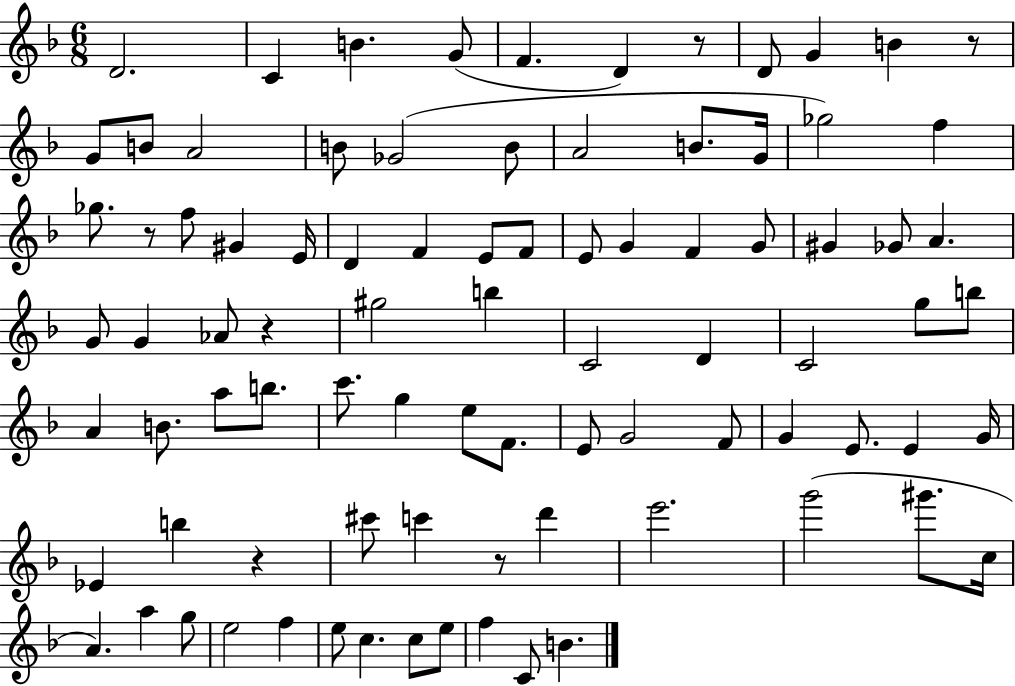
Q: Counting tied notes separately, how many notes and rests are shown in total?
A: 87